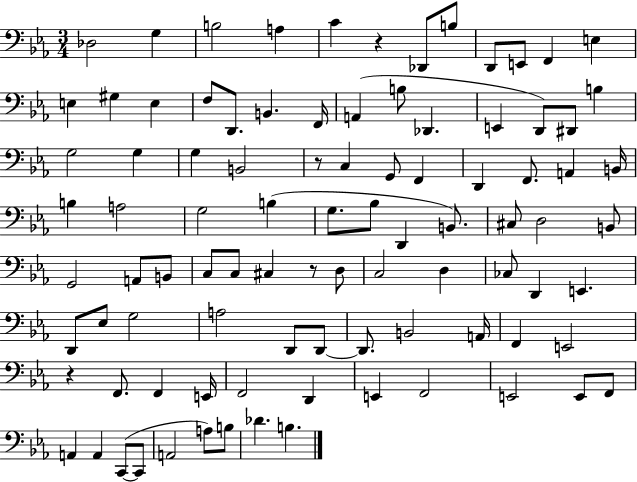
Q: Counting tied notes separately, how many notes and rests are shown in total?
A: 93